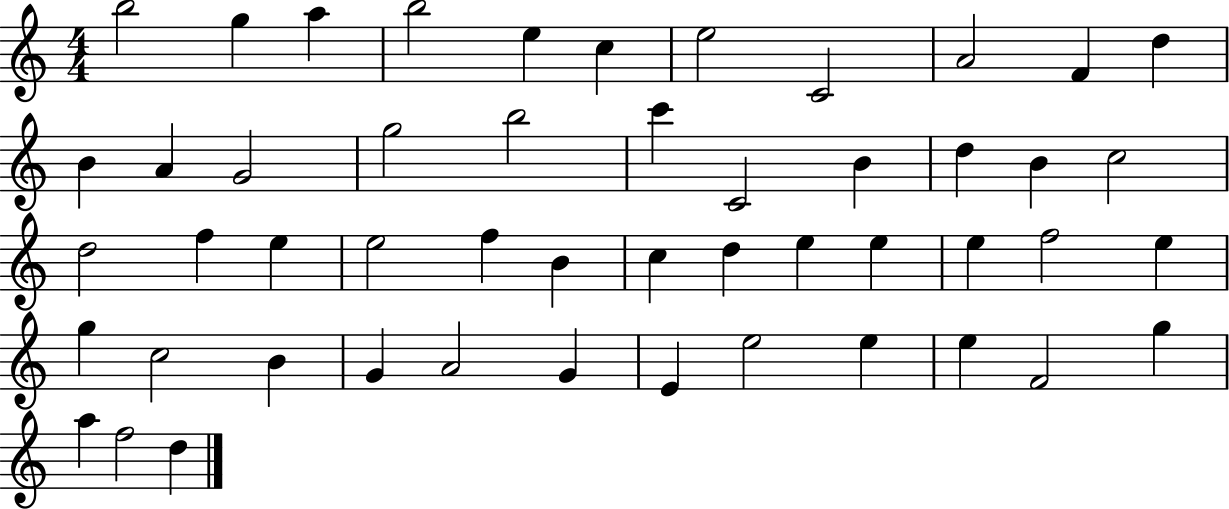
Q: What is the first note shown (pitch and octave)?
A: B5